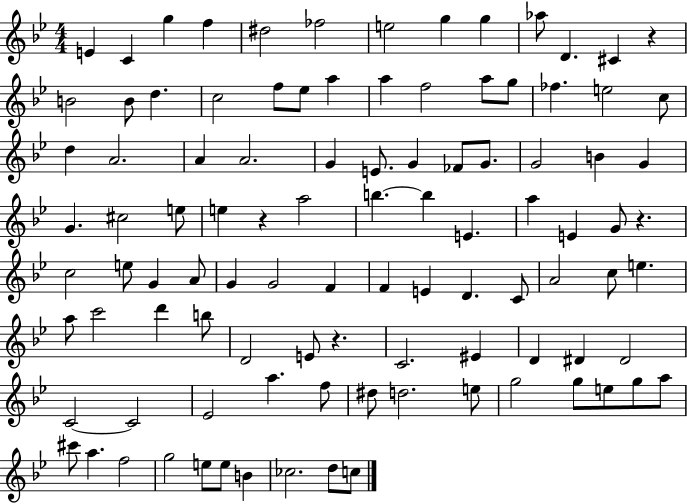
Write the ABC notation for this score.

X:1
T:
M:4/4
L:1/8
K:Bb
=E2 C2 g2 f2 | ^d4 _f4 | =e4 g2 g2 | _a D3 ^C2 z2 |
=B4 =B d3 | c4 f e a2 | a2 f4 a g | _f3 =e4 c |
d2 A6 | A2 A6 | G2 =E3/2 G2 _F G3/2 | G4 =B2 G2 |
G3 ^c4 =e | =e2 z2 a4 | =b3- =b2 =E3 | a2 =E2 G z3 |
c4 =e G2 A | G2 G4 F2 | F2 =E2 D3 C | A4 c =e3 |
a c'4 d'2 =b | D4 =E z3 | C6 ^E2 | D2 ^D2 ^D4 |
C4- C4 | E4 a3 f | ^d =d6 =e | g4 g =e g a |
^c' a3 f4 | g4 =e =e =B2 | _c6 d =c |]